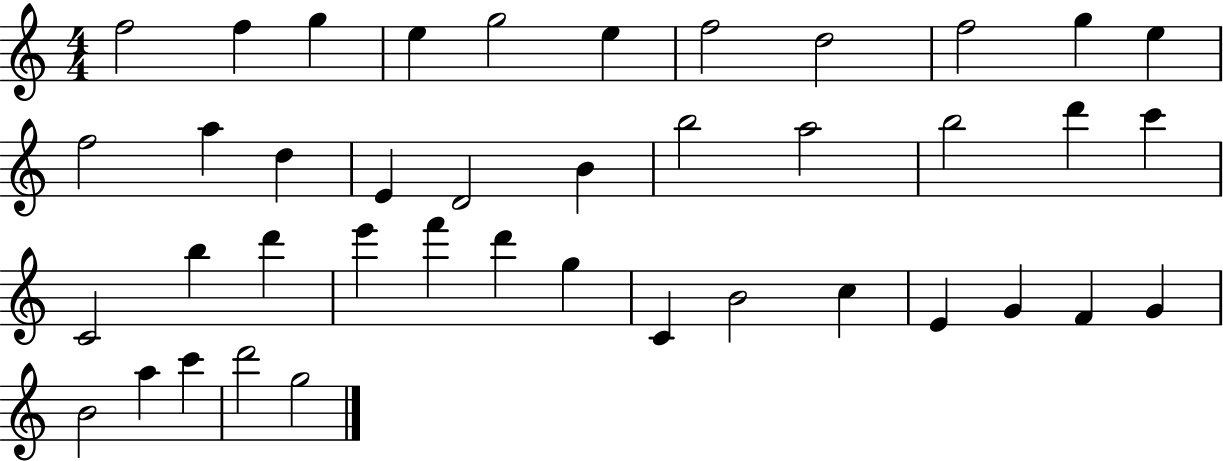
{
  \clef treble
  \numericTimeSignature
  \time 4/4
  \key c \major
  f''2 f''4 g''4 | e''4 g''2 e''4 | f''2 d''2 | f''2 g''4 e''4 | \break f''2 a''4 d''4 | e'4 d'2 b'4 | b''2 a''2 | b''2 d'''4 c'''4 | \break c'2 b''4 d'''4 | e'''4 f'''4 d'''4 g''4 | c'4 b'2 c''4 | e'4 g'4 f'4 g'4 | \break b'2 a''4 c'''4 | d'''2 g''2 | \bar "|."
}